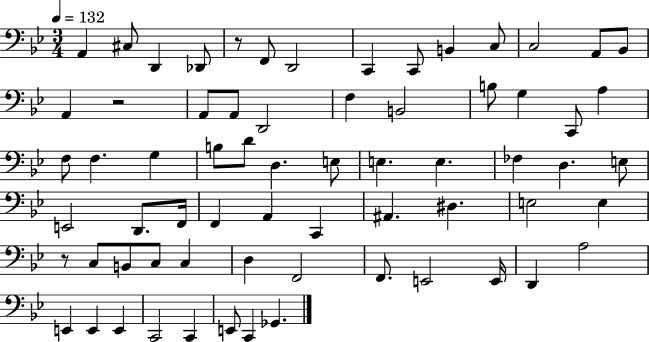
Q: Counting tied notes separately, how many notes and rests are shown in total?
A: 67